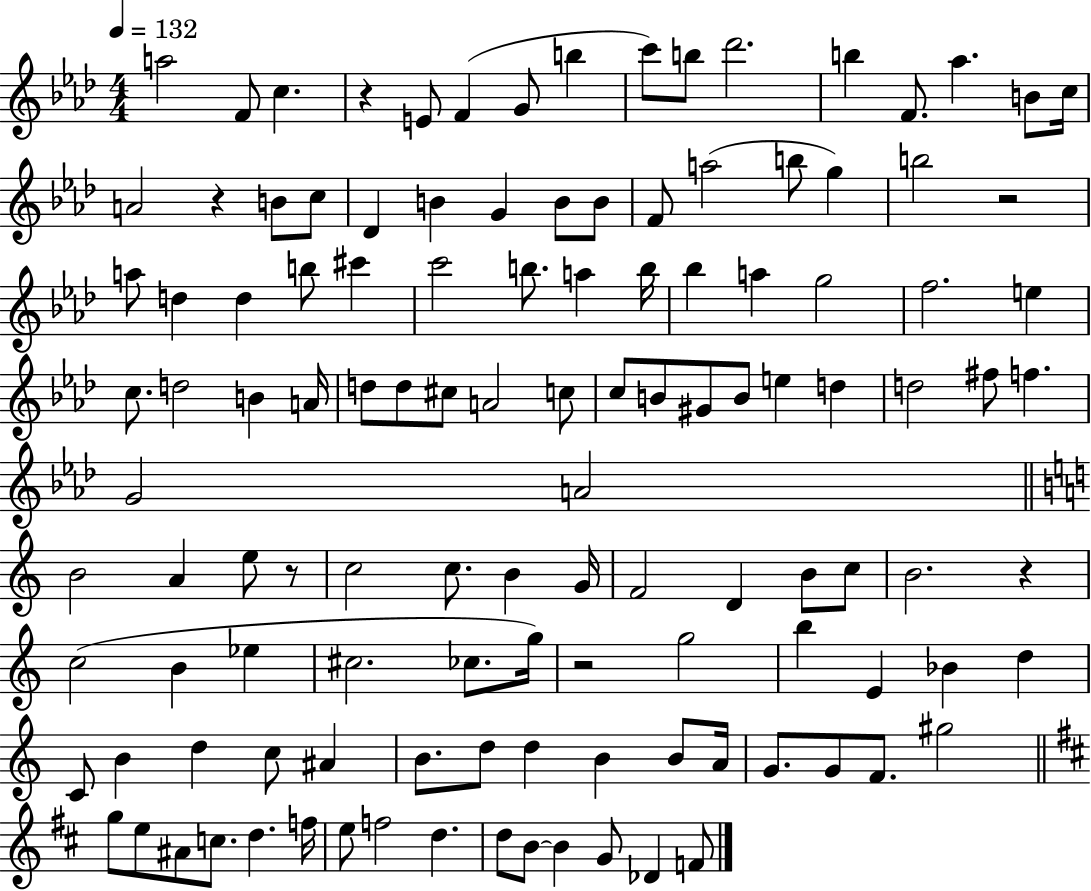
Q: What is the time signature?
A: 4/4